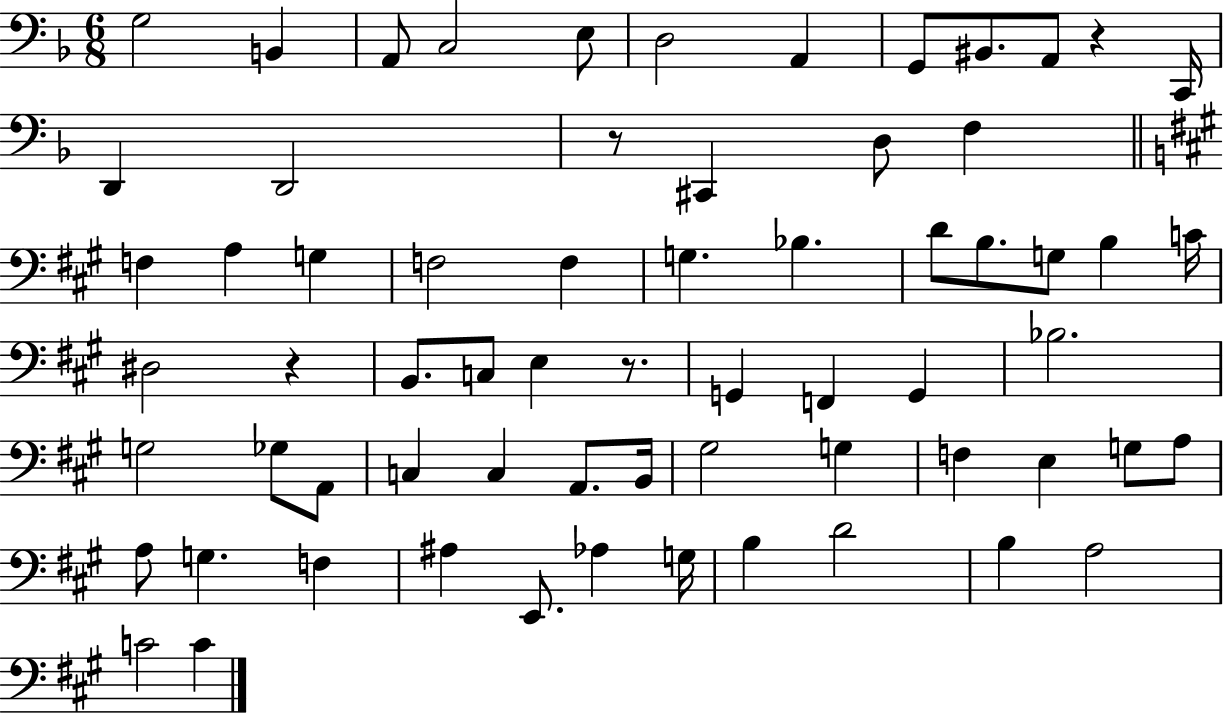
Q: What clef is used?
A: bass